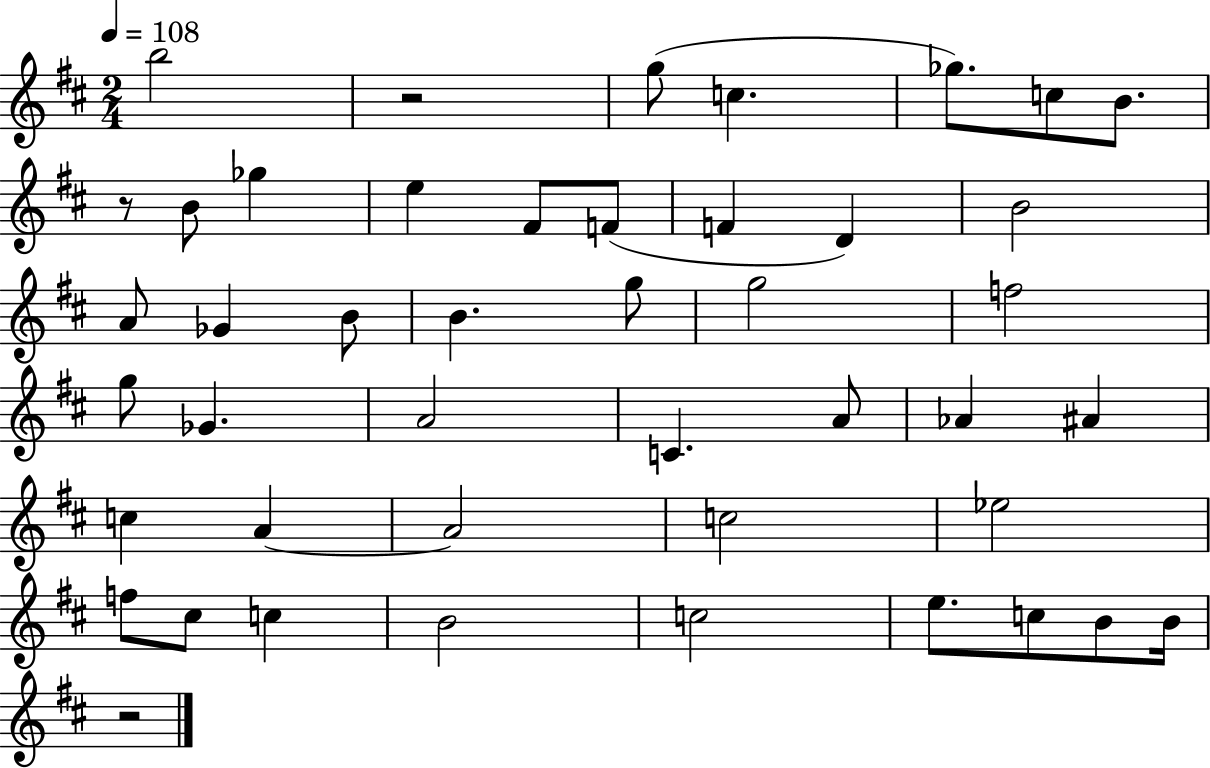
B5/h R/h G5/e C5/q. Gb5/e. C5/e B4/e. R/e B4/e Gb5/q E5/q F#4/e F4/e F4/q D4/q B4/h A4/e Gb4/q B4/e B4/q. G5/e G5/h F5/h G5/e Gb4/q. A4/h C4/q. A4/e Ab4/q A#4/q C5/q A4/q A4/h C5/h Eb5/h F5/e C#5/e C5/q B4/h C5/h E5/e. C5/e B4/e B4/s R/h